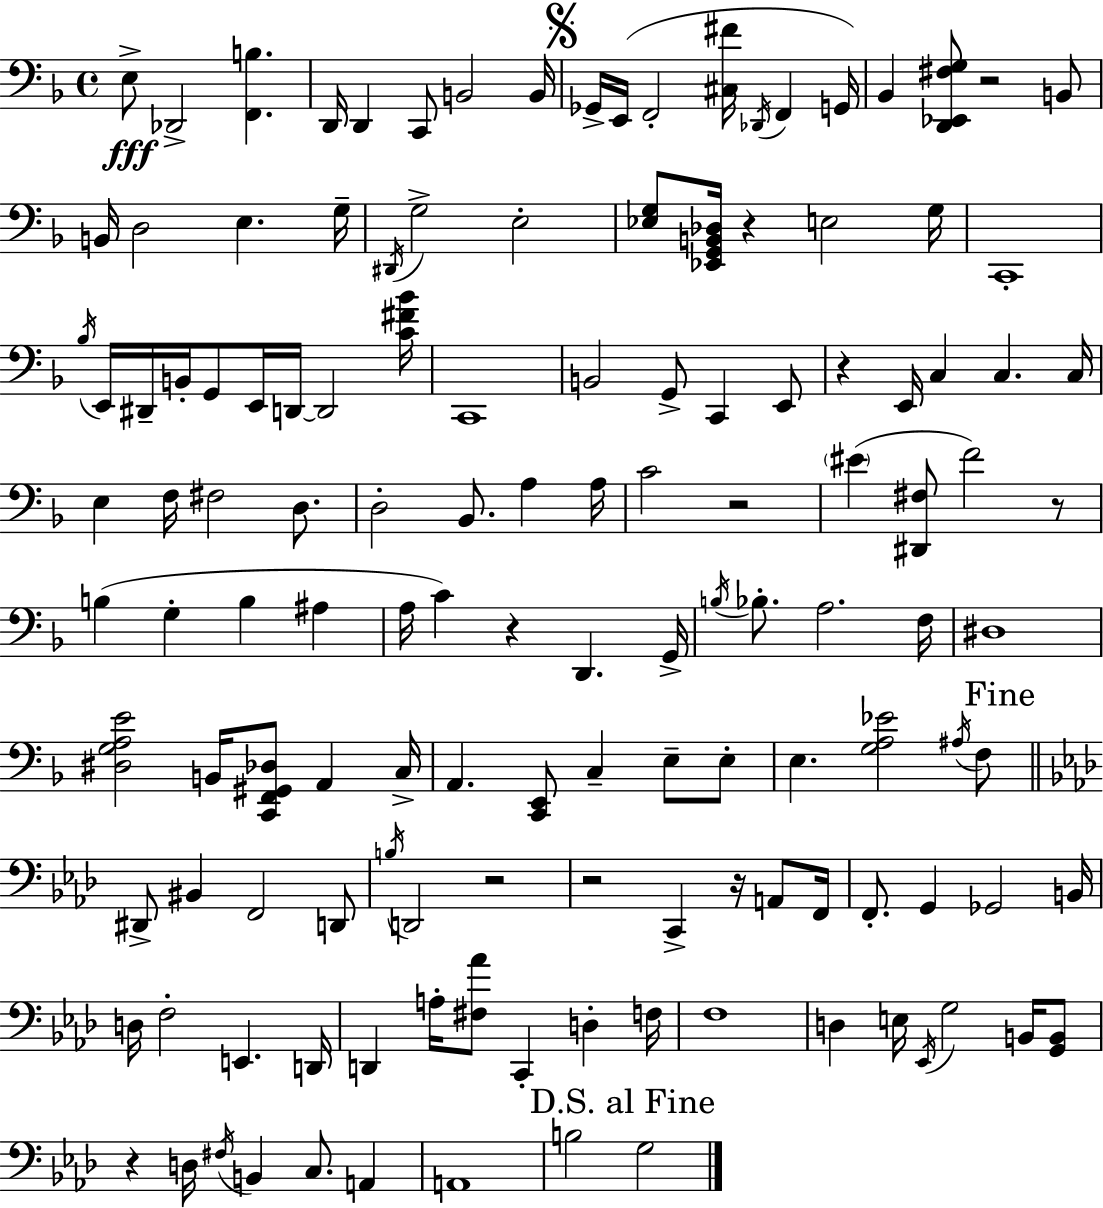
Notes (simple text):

E3/e Db2/h [F2,B3]/q. D2/s D2/q C2/e B2/h B2/s Gb2/s E2/s F2/h [C#3,F#4]/s {Db2/s} F2/q G2/s Bb2/q [D2,Eb2,F#3,G3]/e R/h B2/e B2/s D3/h E3/q. G3/s {D#2/s} G3/h E3/h [Eb3,G3]/e [Eb2,G2,B2,Db3]/s R/q E3/h G3/s C2/w {Bb3/s} E2/s D#2/s B2/s G2/e E2/s D2/s D2/h [C4,F#4,Bb4]/s C2/w B2/h G2/e C2/q E2/e R/q E2/s C3/q C3/q. C3/s E3/q F3/s F#3/h D3/e. D3/h Bb2/e. A3/q A3/s C4/h R/h E#4/q [D#2,F#3]/e F4/h R/e B3/q G3/q B3/q A#3/q A3/s C4/q R/q D2/q. G2/s {B3/s} Bb3/e. A3/h. F3/s D#3/w [D#3,G3,A3,E4]/h B2/s [C2,F2,G#2,Db3]/e A2/q C3/s A2/q. [C2,E2]/e C3/q E3/e E3/e E3/q. [G3,A3,Eb4]/h {A#3/s} F3/e D#2/e B#2/q F2/h D2/e {B3/s} D2/h R/h R/h C2/q R/s A2/e F2/s F2/e. G2/q Gb2/h B2/s D3/s F3/h E2/q. D2/s D2/q A3/s [F#3,Ab4]/e C2/q D3/q F3/s F3/w D3/q E3/s {Eb2/s} G3/h B2/s [G2,B2]/e R/q D3/s {F#3/s} B2/q C3/e. A2/q A2/w B3/h G3/h